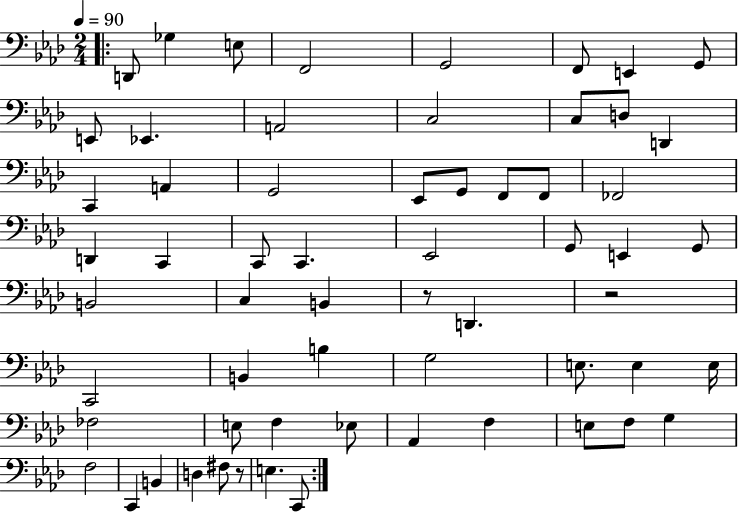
D2/e Gb3/q E3/e F2/h G2/h F2/e E2/q G2/e E2/e Eb2/q. A2/h C3/h C3/e D3/e D2/q C2/q A2/q G2/h Eb2/e G2/e F2/e F2/e Fb2/h D2/q C2/q C2/e C2/q. Eb2/h G2/e E2/q G2/e B2/h C3/q B2/q R/e D2/q. R/h C2/h B2/q B3/q G3/h E3/e. E3/q E3/s Fb3/h E3/e F3/q Eb3/e Ab2/q F3/q E3/e F3/e G3/q F3/h C2/q B2/q D3/q F#3/e R/e E3/q. C2/e